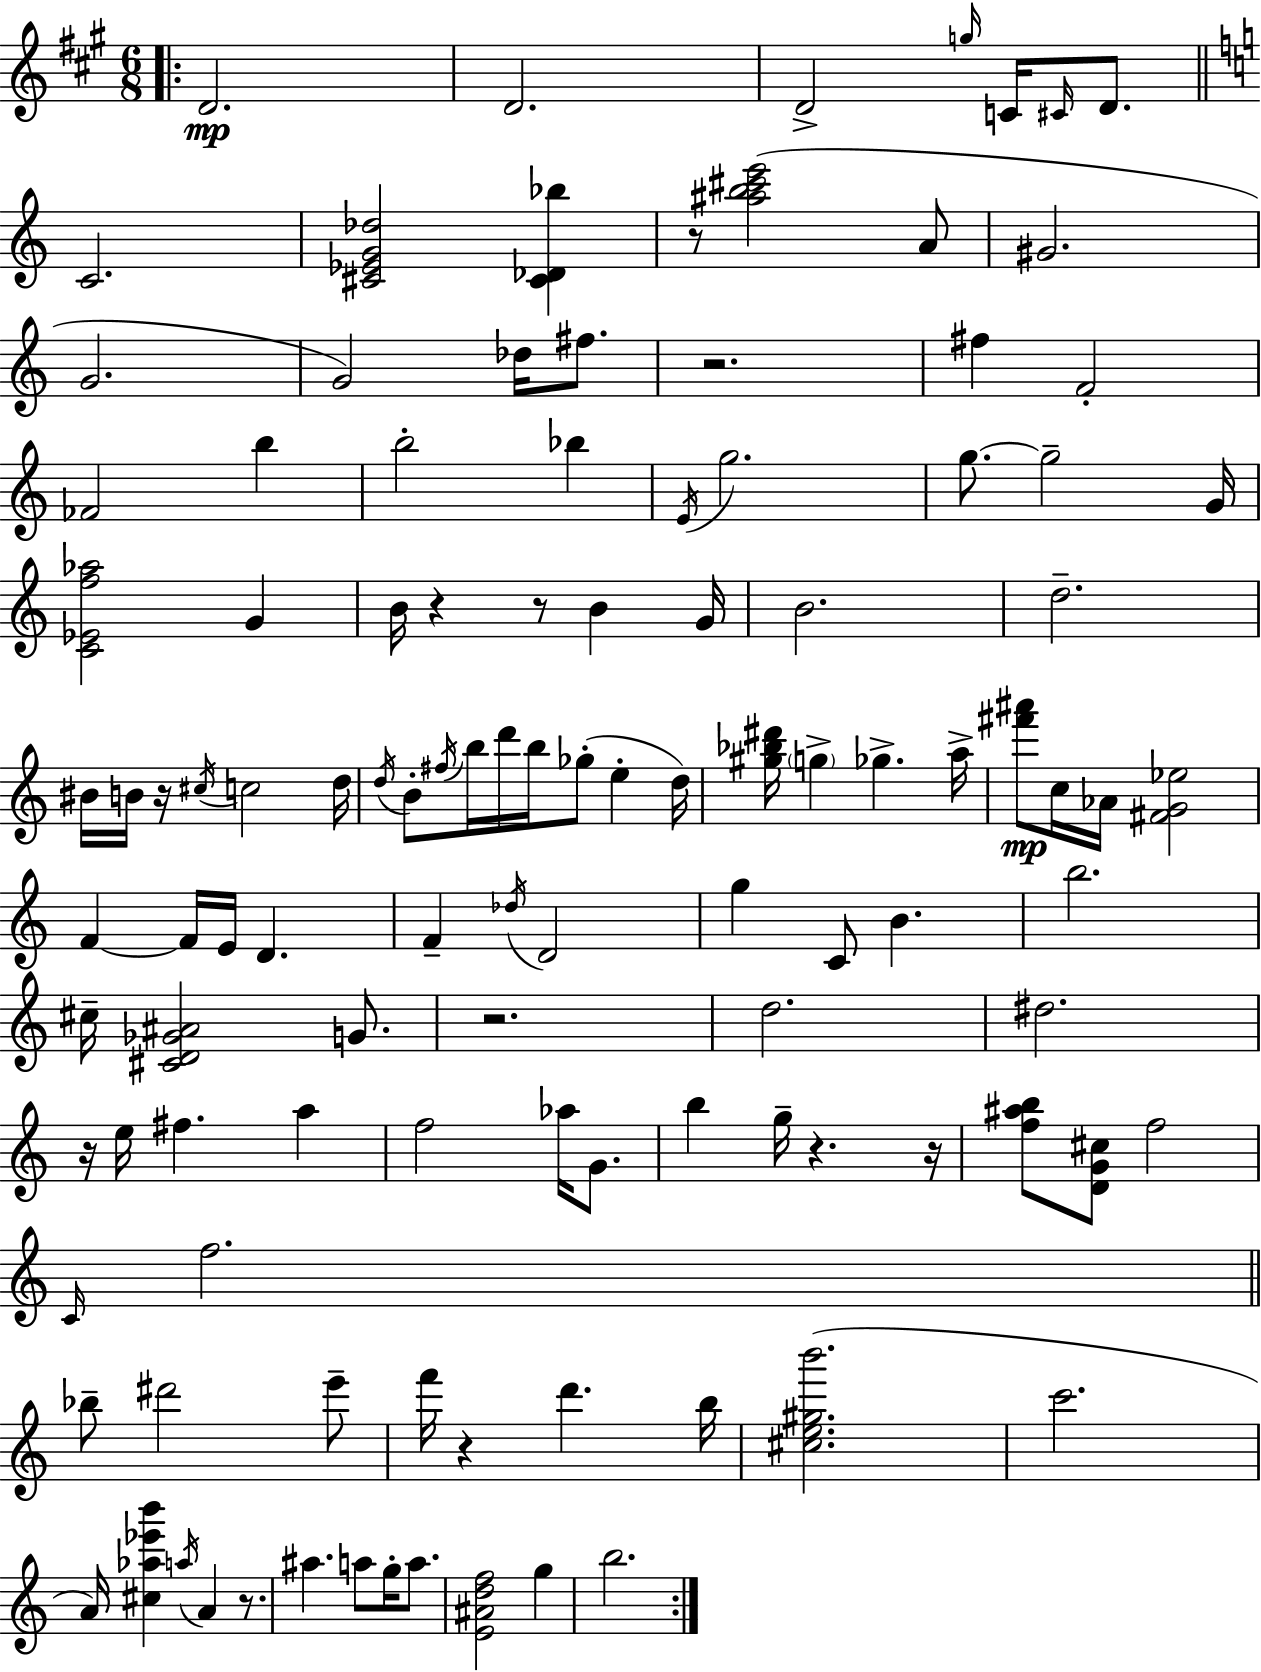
{
  \clef treble
  \numericTimeSignature
  \time 6/8
  \key a \major
  \repeat volta 2 { \bar ".|:" d'2.\mp | d'2. | d'2-> \grace { g''16 } c'16 \grace { cis'16 } d'8. | \bar "||" \break \key a \minor c'2. | <cis' ees' g' des''>2 <cis' des' bes''>4 | r8 <ais'' b'' cis''' e'''>2( a'8 | gis'2. | \break g'2. | g'2) des''16 fis''8. | r2. | fis''4 f'2-. | \break fes'2 b''4 | b''2-. bes''4 | \acciaccatura { e'16 } g''2. | g''8.~ g''2-- g'16 | \break <c' ees' f'' aes''>2 g'4 | b'16 r4 r8 b'4 g'16 | b'2. | d''2.-- | \break bis'16 b'16 r16 \acciaccatura { cis''16 } c''2 d''16 | \acciaccatura { d''16 } b'8-. \acciaccatura { fis''16 } b''16 d'''16 b''16 ges''8-.( e''4-. d''16) | <gis'' bes'' dis'''>16 \parenthesize g''4-> ges''4.-> a''16-> | <fis''' ais'''>8\mp c''16 aes'16 <fis' g' ees''>2 | \break f'4~ f'16 e'16 d'4. | f'4-- \acciaccatura { des''16 } d'2 | g''4 c'8 b'4. | b''2. | \break cis''16-- <cis' d' ges' ais'>2 g'8. | r2. | d''2. | dis''2. | \break r16 e''16 fis''4. a''4 | f''2 aes''16 g'8. | b''4 g''16-- r4. r16 | <f'' ais'' b''>8 <d' g' cis''>8 f''2 | \break \grace { c'16 } f''2. | \bar "||" \break \key a \minor bes''8-- dis'''2 e'''8-- | f'''16 r4 d'''4. b''16 | <cis'' e'' gis'' b'''>2.( | c'''2. | \break a'16) <cis'' aes'' ees''' b'''>4 \acciaccatura { a''16 } a'4 r8. | ais''4. a''8 g''16-. a''8. | <e' ais' d'' f''>2 g''4 | b''2. | \break }
}